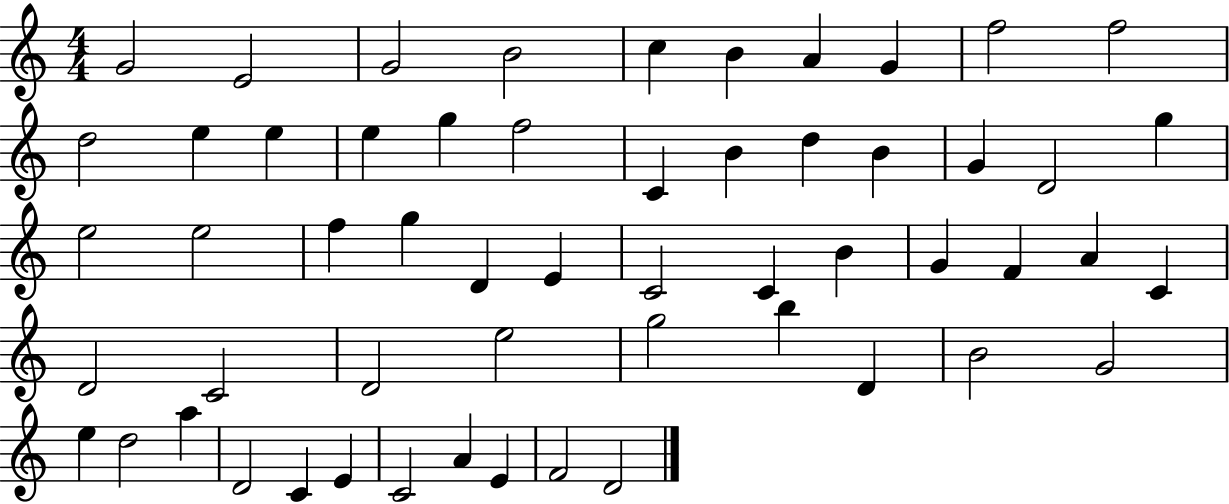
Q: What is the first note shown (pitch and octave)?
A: G4